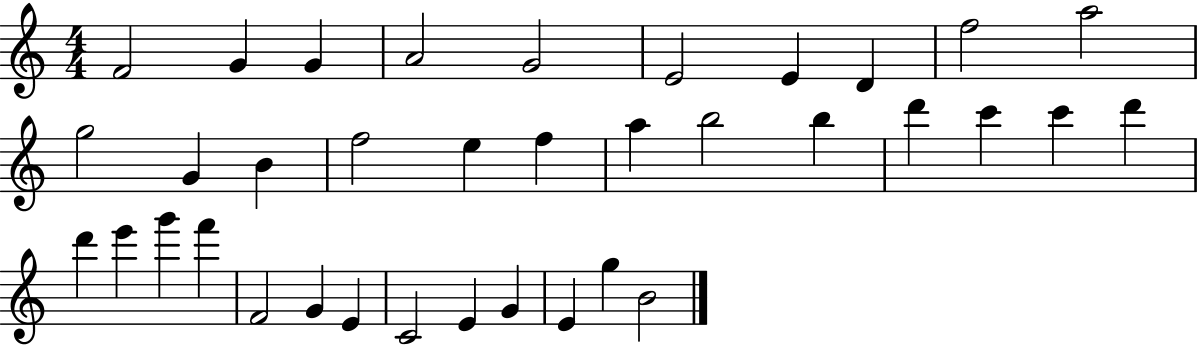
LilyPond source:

{
  \clef treble
  \numericTimeSignature
  \time 4/4
  \key c \major
  f'2 g'4 g'4 | a'2 g'2 | e'2 e'4 d'4 | f''2 a''2 | \break g''2 g'4 b'4 | f''2 e''4 f''4 | a''4 b''2 b''4 | d'''4 c'''4 c'''4 d'''4 | \break d'''4 e'''4 g'''4 f'''4 | f'2 g'4 e'4 | c'2 e'4 g'4 | e'4 g''4 b'2 | \break \bar "|."
}